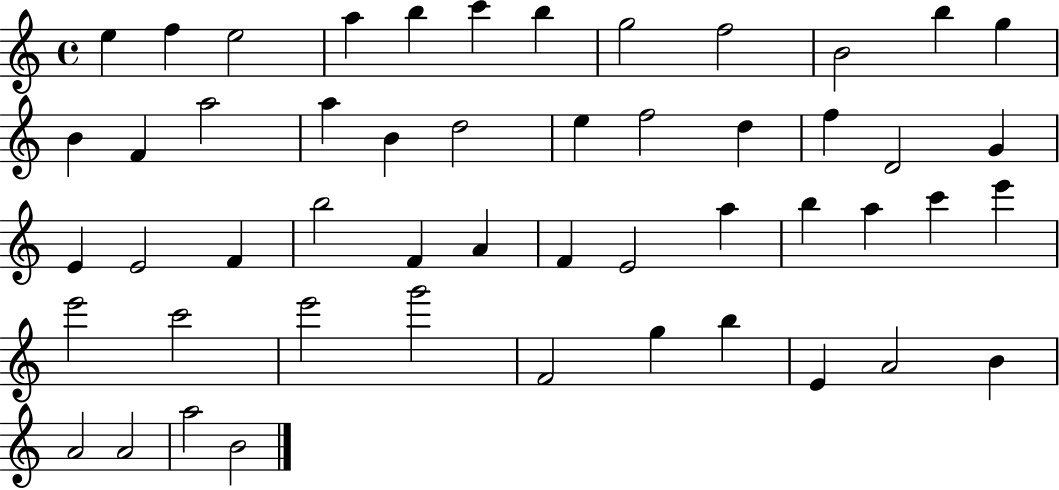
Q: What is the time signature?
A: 4/4